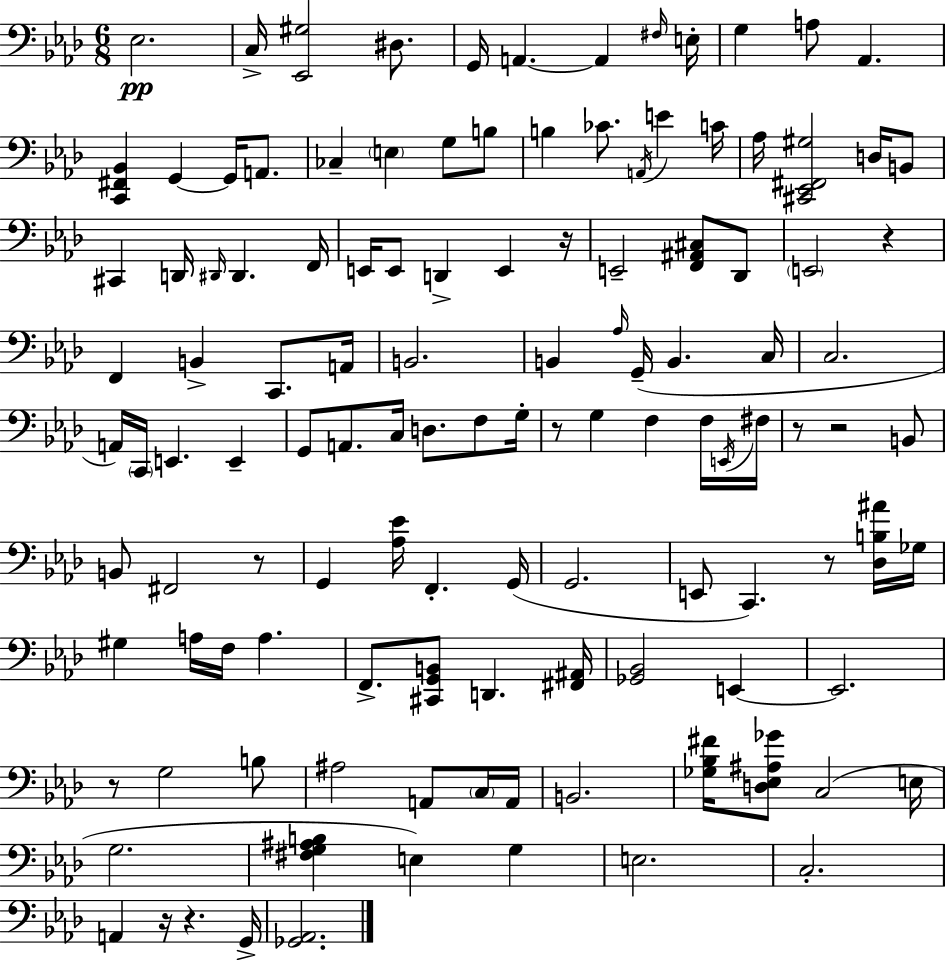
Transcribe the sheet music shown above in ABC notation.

X:1
T:
M:6/8
L:1/8
K:Fm clef=bass
!pp!E,6 | !accent!C,/2 [E,,^G,]4 ^D,3/2 | G,,/2 =A,,3- =A,,2 {^F,/2} .=E,/2 | G,2 =A, _A,,3 |
[C,,^F,,B,,]2 G,,2- G,,/2 =A,,3/2 | !tenuto!_C,2 =E,2 G, =B, | =B,2 _C3/2 {/=A,,/2} =E2 =C/2 | A,/2 [^C,,E,,^F,,^G,]4 =D,/2 =B,, |
^C,,2 =D,,/2 {^D,,/2} ^D,,3 F,,/2 | =E,,/2 =E,, !accent!=D,,2 =E,,2 z/2 | !tenuto!=E,,4 [F,,^A,,^C,] D,, | =E,,4 z2 |
F,,2 !accent!=B,,2 C,,3/2 =A,,/2 | =B,,6 | =B,,2 {A,/2} (!tenuto!G,,/2 =B,,3 C,/2 | C,6 |
=A,,/2) C,,/2 =E,,3 !tenuto!=E,,2 | G,, =A,,3/2 C,/2 =D,3/2 F, .G,/2 | z G,2 F,2 F,/2 {/=E,,/2} ^F,/2 | z z4 =B,, |
=B,, ^F,,4 z | G,,2 [A,E]/2 .F,,3 (G,,/2 | G,,6 | =E,, C,,3) z [D,=B,^A]/2 _G,/2 |
^G,2 =A,/2 F,/2 =A,3 | !accent!F,,3/2 [^C,,G,,=B,,] =D,,3 [^F,,^A,,]/2 | [_G,,B,,]4 =E,,2- | =E,,6 |
z G,4 =B, | ^A,4 =A,, C,/2 =A,,/2 | =B,,6 | [_G,B,^F]/2 [=D,E,^A,_G] (C,4 =E,/2 |
G,6 | [^F,G,^A,=B,]2 =E,2) G,2 | =E,6 | .C,6 |
=A,,2 z/2 z3 !accent!G,,/2 | [_G,,A,,]6 |]